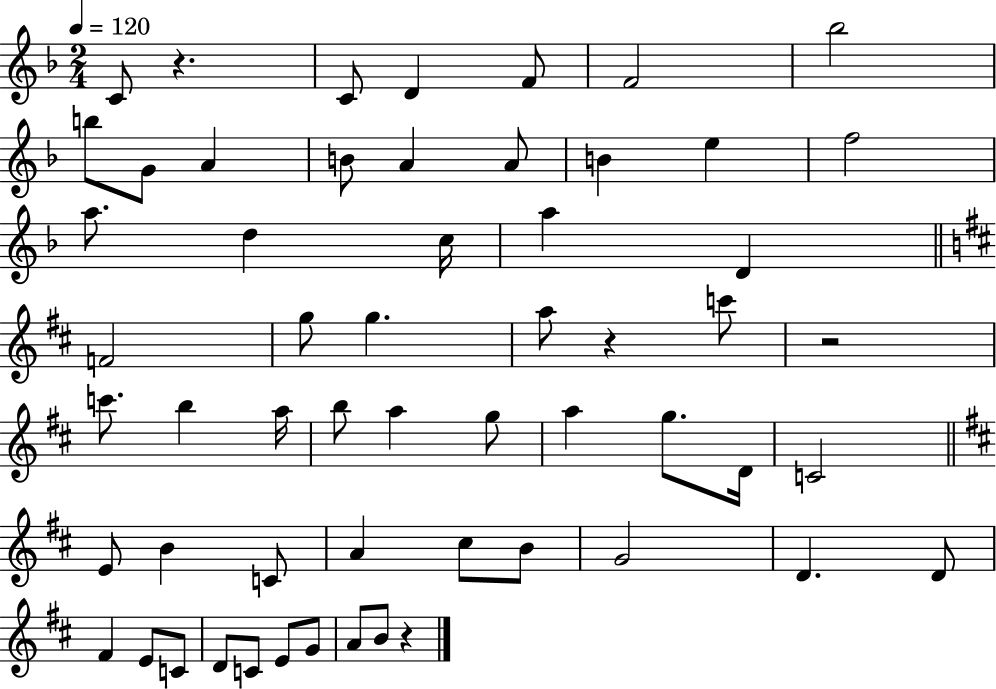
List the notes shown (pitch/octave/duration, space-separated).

C4/e R/q. C4/e D4/q F4/e F4/h Bb5/h B5/e G4/e A4/q B4/e A4/q A4/e B4/q E5/q F5/h A5/e. D5/q C5/s A5/q D4/q F4/h G5/e G5/q. A5/e R/q C6/e R/h C6/e. B5/q A5/s B5/e A5/q G5/e A5/q G5/e. D4/s C4/h E4/e B4/q C4/e A4/q C#5/e B4/e G4/h D4/q. D4/e F#4/q E4/e C4/e D4/e C4/e E4/e G4/e A4/e B4/e R/q